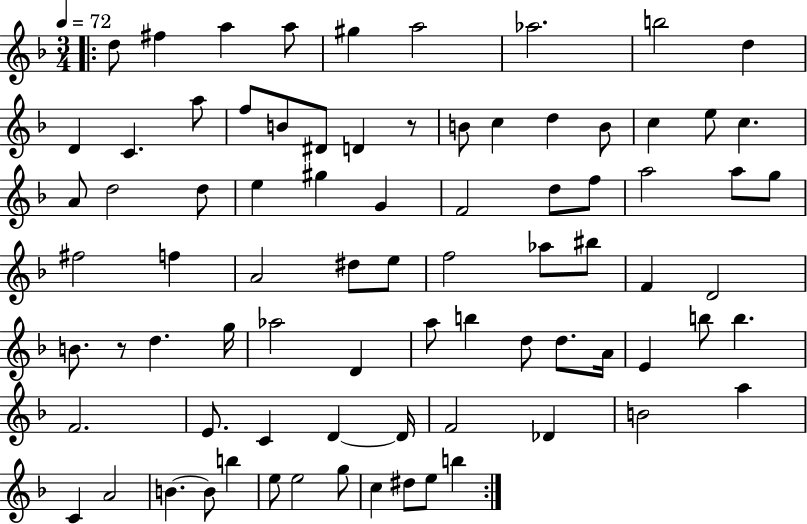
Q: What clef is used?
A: treble